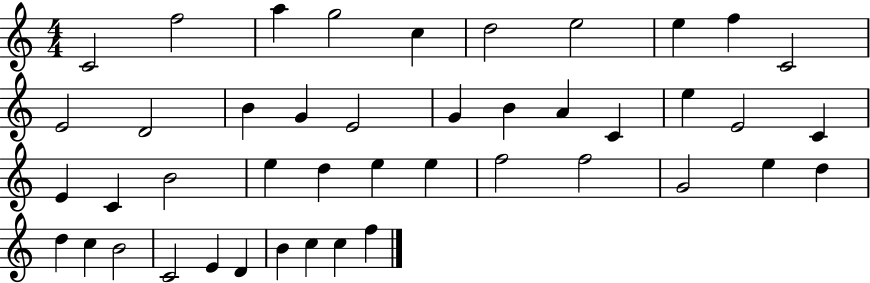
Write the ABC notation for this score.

X:1
T:
M:4/4
L:1/8
K:C
C4 f4 | a2 g4 c2 | d4 e4 | e2 f2 C4 |
E4 D4 | B2 G2 E4 | G2 B2 A2 C2 | e2 E4 C2 |
E2 C2 B4 | e2 d2 e2 e2 | f4 f4 | G4 e2 d2 |
d2 c2 B4 | C4 E2 D2 | B2 c2 c2 f2 |]